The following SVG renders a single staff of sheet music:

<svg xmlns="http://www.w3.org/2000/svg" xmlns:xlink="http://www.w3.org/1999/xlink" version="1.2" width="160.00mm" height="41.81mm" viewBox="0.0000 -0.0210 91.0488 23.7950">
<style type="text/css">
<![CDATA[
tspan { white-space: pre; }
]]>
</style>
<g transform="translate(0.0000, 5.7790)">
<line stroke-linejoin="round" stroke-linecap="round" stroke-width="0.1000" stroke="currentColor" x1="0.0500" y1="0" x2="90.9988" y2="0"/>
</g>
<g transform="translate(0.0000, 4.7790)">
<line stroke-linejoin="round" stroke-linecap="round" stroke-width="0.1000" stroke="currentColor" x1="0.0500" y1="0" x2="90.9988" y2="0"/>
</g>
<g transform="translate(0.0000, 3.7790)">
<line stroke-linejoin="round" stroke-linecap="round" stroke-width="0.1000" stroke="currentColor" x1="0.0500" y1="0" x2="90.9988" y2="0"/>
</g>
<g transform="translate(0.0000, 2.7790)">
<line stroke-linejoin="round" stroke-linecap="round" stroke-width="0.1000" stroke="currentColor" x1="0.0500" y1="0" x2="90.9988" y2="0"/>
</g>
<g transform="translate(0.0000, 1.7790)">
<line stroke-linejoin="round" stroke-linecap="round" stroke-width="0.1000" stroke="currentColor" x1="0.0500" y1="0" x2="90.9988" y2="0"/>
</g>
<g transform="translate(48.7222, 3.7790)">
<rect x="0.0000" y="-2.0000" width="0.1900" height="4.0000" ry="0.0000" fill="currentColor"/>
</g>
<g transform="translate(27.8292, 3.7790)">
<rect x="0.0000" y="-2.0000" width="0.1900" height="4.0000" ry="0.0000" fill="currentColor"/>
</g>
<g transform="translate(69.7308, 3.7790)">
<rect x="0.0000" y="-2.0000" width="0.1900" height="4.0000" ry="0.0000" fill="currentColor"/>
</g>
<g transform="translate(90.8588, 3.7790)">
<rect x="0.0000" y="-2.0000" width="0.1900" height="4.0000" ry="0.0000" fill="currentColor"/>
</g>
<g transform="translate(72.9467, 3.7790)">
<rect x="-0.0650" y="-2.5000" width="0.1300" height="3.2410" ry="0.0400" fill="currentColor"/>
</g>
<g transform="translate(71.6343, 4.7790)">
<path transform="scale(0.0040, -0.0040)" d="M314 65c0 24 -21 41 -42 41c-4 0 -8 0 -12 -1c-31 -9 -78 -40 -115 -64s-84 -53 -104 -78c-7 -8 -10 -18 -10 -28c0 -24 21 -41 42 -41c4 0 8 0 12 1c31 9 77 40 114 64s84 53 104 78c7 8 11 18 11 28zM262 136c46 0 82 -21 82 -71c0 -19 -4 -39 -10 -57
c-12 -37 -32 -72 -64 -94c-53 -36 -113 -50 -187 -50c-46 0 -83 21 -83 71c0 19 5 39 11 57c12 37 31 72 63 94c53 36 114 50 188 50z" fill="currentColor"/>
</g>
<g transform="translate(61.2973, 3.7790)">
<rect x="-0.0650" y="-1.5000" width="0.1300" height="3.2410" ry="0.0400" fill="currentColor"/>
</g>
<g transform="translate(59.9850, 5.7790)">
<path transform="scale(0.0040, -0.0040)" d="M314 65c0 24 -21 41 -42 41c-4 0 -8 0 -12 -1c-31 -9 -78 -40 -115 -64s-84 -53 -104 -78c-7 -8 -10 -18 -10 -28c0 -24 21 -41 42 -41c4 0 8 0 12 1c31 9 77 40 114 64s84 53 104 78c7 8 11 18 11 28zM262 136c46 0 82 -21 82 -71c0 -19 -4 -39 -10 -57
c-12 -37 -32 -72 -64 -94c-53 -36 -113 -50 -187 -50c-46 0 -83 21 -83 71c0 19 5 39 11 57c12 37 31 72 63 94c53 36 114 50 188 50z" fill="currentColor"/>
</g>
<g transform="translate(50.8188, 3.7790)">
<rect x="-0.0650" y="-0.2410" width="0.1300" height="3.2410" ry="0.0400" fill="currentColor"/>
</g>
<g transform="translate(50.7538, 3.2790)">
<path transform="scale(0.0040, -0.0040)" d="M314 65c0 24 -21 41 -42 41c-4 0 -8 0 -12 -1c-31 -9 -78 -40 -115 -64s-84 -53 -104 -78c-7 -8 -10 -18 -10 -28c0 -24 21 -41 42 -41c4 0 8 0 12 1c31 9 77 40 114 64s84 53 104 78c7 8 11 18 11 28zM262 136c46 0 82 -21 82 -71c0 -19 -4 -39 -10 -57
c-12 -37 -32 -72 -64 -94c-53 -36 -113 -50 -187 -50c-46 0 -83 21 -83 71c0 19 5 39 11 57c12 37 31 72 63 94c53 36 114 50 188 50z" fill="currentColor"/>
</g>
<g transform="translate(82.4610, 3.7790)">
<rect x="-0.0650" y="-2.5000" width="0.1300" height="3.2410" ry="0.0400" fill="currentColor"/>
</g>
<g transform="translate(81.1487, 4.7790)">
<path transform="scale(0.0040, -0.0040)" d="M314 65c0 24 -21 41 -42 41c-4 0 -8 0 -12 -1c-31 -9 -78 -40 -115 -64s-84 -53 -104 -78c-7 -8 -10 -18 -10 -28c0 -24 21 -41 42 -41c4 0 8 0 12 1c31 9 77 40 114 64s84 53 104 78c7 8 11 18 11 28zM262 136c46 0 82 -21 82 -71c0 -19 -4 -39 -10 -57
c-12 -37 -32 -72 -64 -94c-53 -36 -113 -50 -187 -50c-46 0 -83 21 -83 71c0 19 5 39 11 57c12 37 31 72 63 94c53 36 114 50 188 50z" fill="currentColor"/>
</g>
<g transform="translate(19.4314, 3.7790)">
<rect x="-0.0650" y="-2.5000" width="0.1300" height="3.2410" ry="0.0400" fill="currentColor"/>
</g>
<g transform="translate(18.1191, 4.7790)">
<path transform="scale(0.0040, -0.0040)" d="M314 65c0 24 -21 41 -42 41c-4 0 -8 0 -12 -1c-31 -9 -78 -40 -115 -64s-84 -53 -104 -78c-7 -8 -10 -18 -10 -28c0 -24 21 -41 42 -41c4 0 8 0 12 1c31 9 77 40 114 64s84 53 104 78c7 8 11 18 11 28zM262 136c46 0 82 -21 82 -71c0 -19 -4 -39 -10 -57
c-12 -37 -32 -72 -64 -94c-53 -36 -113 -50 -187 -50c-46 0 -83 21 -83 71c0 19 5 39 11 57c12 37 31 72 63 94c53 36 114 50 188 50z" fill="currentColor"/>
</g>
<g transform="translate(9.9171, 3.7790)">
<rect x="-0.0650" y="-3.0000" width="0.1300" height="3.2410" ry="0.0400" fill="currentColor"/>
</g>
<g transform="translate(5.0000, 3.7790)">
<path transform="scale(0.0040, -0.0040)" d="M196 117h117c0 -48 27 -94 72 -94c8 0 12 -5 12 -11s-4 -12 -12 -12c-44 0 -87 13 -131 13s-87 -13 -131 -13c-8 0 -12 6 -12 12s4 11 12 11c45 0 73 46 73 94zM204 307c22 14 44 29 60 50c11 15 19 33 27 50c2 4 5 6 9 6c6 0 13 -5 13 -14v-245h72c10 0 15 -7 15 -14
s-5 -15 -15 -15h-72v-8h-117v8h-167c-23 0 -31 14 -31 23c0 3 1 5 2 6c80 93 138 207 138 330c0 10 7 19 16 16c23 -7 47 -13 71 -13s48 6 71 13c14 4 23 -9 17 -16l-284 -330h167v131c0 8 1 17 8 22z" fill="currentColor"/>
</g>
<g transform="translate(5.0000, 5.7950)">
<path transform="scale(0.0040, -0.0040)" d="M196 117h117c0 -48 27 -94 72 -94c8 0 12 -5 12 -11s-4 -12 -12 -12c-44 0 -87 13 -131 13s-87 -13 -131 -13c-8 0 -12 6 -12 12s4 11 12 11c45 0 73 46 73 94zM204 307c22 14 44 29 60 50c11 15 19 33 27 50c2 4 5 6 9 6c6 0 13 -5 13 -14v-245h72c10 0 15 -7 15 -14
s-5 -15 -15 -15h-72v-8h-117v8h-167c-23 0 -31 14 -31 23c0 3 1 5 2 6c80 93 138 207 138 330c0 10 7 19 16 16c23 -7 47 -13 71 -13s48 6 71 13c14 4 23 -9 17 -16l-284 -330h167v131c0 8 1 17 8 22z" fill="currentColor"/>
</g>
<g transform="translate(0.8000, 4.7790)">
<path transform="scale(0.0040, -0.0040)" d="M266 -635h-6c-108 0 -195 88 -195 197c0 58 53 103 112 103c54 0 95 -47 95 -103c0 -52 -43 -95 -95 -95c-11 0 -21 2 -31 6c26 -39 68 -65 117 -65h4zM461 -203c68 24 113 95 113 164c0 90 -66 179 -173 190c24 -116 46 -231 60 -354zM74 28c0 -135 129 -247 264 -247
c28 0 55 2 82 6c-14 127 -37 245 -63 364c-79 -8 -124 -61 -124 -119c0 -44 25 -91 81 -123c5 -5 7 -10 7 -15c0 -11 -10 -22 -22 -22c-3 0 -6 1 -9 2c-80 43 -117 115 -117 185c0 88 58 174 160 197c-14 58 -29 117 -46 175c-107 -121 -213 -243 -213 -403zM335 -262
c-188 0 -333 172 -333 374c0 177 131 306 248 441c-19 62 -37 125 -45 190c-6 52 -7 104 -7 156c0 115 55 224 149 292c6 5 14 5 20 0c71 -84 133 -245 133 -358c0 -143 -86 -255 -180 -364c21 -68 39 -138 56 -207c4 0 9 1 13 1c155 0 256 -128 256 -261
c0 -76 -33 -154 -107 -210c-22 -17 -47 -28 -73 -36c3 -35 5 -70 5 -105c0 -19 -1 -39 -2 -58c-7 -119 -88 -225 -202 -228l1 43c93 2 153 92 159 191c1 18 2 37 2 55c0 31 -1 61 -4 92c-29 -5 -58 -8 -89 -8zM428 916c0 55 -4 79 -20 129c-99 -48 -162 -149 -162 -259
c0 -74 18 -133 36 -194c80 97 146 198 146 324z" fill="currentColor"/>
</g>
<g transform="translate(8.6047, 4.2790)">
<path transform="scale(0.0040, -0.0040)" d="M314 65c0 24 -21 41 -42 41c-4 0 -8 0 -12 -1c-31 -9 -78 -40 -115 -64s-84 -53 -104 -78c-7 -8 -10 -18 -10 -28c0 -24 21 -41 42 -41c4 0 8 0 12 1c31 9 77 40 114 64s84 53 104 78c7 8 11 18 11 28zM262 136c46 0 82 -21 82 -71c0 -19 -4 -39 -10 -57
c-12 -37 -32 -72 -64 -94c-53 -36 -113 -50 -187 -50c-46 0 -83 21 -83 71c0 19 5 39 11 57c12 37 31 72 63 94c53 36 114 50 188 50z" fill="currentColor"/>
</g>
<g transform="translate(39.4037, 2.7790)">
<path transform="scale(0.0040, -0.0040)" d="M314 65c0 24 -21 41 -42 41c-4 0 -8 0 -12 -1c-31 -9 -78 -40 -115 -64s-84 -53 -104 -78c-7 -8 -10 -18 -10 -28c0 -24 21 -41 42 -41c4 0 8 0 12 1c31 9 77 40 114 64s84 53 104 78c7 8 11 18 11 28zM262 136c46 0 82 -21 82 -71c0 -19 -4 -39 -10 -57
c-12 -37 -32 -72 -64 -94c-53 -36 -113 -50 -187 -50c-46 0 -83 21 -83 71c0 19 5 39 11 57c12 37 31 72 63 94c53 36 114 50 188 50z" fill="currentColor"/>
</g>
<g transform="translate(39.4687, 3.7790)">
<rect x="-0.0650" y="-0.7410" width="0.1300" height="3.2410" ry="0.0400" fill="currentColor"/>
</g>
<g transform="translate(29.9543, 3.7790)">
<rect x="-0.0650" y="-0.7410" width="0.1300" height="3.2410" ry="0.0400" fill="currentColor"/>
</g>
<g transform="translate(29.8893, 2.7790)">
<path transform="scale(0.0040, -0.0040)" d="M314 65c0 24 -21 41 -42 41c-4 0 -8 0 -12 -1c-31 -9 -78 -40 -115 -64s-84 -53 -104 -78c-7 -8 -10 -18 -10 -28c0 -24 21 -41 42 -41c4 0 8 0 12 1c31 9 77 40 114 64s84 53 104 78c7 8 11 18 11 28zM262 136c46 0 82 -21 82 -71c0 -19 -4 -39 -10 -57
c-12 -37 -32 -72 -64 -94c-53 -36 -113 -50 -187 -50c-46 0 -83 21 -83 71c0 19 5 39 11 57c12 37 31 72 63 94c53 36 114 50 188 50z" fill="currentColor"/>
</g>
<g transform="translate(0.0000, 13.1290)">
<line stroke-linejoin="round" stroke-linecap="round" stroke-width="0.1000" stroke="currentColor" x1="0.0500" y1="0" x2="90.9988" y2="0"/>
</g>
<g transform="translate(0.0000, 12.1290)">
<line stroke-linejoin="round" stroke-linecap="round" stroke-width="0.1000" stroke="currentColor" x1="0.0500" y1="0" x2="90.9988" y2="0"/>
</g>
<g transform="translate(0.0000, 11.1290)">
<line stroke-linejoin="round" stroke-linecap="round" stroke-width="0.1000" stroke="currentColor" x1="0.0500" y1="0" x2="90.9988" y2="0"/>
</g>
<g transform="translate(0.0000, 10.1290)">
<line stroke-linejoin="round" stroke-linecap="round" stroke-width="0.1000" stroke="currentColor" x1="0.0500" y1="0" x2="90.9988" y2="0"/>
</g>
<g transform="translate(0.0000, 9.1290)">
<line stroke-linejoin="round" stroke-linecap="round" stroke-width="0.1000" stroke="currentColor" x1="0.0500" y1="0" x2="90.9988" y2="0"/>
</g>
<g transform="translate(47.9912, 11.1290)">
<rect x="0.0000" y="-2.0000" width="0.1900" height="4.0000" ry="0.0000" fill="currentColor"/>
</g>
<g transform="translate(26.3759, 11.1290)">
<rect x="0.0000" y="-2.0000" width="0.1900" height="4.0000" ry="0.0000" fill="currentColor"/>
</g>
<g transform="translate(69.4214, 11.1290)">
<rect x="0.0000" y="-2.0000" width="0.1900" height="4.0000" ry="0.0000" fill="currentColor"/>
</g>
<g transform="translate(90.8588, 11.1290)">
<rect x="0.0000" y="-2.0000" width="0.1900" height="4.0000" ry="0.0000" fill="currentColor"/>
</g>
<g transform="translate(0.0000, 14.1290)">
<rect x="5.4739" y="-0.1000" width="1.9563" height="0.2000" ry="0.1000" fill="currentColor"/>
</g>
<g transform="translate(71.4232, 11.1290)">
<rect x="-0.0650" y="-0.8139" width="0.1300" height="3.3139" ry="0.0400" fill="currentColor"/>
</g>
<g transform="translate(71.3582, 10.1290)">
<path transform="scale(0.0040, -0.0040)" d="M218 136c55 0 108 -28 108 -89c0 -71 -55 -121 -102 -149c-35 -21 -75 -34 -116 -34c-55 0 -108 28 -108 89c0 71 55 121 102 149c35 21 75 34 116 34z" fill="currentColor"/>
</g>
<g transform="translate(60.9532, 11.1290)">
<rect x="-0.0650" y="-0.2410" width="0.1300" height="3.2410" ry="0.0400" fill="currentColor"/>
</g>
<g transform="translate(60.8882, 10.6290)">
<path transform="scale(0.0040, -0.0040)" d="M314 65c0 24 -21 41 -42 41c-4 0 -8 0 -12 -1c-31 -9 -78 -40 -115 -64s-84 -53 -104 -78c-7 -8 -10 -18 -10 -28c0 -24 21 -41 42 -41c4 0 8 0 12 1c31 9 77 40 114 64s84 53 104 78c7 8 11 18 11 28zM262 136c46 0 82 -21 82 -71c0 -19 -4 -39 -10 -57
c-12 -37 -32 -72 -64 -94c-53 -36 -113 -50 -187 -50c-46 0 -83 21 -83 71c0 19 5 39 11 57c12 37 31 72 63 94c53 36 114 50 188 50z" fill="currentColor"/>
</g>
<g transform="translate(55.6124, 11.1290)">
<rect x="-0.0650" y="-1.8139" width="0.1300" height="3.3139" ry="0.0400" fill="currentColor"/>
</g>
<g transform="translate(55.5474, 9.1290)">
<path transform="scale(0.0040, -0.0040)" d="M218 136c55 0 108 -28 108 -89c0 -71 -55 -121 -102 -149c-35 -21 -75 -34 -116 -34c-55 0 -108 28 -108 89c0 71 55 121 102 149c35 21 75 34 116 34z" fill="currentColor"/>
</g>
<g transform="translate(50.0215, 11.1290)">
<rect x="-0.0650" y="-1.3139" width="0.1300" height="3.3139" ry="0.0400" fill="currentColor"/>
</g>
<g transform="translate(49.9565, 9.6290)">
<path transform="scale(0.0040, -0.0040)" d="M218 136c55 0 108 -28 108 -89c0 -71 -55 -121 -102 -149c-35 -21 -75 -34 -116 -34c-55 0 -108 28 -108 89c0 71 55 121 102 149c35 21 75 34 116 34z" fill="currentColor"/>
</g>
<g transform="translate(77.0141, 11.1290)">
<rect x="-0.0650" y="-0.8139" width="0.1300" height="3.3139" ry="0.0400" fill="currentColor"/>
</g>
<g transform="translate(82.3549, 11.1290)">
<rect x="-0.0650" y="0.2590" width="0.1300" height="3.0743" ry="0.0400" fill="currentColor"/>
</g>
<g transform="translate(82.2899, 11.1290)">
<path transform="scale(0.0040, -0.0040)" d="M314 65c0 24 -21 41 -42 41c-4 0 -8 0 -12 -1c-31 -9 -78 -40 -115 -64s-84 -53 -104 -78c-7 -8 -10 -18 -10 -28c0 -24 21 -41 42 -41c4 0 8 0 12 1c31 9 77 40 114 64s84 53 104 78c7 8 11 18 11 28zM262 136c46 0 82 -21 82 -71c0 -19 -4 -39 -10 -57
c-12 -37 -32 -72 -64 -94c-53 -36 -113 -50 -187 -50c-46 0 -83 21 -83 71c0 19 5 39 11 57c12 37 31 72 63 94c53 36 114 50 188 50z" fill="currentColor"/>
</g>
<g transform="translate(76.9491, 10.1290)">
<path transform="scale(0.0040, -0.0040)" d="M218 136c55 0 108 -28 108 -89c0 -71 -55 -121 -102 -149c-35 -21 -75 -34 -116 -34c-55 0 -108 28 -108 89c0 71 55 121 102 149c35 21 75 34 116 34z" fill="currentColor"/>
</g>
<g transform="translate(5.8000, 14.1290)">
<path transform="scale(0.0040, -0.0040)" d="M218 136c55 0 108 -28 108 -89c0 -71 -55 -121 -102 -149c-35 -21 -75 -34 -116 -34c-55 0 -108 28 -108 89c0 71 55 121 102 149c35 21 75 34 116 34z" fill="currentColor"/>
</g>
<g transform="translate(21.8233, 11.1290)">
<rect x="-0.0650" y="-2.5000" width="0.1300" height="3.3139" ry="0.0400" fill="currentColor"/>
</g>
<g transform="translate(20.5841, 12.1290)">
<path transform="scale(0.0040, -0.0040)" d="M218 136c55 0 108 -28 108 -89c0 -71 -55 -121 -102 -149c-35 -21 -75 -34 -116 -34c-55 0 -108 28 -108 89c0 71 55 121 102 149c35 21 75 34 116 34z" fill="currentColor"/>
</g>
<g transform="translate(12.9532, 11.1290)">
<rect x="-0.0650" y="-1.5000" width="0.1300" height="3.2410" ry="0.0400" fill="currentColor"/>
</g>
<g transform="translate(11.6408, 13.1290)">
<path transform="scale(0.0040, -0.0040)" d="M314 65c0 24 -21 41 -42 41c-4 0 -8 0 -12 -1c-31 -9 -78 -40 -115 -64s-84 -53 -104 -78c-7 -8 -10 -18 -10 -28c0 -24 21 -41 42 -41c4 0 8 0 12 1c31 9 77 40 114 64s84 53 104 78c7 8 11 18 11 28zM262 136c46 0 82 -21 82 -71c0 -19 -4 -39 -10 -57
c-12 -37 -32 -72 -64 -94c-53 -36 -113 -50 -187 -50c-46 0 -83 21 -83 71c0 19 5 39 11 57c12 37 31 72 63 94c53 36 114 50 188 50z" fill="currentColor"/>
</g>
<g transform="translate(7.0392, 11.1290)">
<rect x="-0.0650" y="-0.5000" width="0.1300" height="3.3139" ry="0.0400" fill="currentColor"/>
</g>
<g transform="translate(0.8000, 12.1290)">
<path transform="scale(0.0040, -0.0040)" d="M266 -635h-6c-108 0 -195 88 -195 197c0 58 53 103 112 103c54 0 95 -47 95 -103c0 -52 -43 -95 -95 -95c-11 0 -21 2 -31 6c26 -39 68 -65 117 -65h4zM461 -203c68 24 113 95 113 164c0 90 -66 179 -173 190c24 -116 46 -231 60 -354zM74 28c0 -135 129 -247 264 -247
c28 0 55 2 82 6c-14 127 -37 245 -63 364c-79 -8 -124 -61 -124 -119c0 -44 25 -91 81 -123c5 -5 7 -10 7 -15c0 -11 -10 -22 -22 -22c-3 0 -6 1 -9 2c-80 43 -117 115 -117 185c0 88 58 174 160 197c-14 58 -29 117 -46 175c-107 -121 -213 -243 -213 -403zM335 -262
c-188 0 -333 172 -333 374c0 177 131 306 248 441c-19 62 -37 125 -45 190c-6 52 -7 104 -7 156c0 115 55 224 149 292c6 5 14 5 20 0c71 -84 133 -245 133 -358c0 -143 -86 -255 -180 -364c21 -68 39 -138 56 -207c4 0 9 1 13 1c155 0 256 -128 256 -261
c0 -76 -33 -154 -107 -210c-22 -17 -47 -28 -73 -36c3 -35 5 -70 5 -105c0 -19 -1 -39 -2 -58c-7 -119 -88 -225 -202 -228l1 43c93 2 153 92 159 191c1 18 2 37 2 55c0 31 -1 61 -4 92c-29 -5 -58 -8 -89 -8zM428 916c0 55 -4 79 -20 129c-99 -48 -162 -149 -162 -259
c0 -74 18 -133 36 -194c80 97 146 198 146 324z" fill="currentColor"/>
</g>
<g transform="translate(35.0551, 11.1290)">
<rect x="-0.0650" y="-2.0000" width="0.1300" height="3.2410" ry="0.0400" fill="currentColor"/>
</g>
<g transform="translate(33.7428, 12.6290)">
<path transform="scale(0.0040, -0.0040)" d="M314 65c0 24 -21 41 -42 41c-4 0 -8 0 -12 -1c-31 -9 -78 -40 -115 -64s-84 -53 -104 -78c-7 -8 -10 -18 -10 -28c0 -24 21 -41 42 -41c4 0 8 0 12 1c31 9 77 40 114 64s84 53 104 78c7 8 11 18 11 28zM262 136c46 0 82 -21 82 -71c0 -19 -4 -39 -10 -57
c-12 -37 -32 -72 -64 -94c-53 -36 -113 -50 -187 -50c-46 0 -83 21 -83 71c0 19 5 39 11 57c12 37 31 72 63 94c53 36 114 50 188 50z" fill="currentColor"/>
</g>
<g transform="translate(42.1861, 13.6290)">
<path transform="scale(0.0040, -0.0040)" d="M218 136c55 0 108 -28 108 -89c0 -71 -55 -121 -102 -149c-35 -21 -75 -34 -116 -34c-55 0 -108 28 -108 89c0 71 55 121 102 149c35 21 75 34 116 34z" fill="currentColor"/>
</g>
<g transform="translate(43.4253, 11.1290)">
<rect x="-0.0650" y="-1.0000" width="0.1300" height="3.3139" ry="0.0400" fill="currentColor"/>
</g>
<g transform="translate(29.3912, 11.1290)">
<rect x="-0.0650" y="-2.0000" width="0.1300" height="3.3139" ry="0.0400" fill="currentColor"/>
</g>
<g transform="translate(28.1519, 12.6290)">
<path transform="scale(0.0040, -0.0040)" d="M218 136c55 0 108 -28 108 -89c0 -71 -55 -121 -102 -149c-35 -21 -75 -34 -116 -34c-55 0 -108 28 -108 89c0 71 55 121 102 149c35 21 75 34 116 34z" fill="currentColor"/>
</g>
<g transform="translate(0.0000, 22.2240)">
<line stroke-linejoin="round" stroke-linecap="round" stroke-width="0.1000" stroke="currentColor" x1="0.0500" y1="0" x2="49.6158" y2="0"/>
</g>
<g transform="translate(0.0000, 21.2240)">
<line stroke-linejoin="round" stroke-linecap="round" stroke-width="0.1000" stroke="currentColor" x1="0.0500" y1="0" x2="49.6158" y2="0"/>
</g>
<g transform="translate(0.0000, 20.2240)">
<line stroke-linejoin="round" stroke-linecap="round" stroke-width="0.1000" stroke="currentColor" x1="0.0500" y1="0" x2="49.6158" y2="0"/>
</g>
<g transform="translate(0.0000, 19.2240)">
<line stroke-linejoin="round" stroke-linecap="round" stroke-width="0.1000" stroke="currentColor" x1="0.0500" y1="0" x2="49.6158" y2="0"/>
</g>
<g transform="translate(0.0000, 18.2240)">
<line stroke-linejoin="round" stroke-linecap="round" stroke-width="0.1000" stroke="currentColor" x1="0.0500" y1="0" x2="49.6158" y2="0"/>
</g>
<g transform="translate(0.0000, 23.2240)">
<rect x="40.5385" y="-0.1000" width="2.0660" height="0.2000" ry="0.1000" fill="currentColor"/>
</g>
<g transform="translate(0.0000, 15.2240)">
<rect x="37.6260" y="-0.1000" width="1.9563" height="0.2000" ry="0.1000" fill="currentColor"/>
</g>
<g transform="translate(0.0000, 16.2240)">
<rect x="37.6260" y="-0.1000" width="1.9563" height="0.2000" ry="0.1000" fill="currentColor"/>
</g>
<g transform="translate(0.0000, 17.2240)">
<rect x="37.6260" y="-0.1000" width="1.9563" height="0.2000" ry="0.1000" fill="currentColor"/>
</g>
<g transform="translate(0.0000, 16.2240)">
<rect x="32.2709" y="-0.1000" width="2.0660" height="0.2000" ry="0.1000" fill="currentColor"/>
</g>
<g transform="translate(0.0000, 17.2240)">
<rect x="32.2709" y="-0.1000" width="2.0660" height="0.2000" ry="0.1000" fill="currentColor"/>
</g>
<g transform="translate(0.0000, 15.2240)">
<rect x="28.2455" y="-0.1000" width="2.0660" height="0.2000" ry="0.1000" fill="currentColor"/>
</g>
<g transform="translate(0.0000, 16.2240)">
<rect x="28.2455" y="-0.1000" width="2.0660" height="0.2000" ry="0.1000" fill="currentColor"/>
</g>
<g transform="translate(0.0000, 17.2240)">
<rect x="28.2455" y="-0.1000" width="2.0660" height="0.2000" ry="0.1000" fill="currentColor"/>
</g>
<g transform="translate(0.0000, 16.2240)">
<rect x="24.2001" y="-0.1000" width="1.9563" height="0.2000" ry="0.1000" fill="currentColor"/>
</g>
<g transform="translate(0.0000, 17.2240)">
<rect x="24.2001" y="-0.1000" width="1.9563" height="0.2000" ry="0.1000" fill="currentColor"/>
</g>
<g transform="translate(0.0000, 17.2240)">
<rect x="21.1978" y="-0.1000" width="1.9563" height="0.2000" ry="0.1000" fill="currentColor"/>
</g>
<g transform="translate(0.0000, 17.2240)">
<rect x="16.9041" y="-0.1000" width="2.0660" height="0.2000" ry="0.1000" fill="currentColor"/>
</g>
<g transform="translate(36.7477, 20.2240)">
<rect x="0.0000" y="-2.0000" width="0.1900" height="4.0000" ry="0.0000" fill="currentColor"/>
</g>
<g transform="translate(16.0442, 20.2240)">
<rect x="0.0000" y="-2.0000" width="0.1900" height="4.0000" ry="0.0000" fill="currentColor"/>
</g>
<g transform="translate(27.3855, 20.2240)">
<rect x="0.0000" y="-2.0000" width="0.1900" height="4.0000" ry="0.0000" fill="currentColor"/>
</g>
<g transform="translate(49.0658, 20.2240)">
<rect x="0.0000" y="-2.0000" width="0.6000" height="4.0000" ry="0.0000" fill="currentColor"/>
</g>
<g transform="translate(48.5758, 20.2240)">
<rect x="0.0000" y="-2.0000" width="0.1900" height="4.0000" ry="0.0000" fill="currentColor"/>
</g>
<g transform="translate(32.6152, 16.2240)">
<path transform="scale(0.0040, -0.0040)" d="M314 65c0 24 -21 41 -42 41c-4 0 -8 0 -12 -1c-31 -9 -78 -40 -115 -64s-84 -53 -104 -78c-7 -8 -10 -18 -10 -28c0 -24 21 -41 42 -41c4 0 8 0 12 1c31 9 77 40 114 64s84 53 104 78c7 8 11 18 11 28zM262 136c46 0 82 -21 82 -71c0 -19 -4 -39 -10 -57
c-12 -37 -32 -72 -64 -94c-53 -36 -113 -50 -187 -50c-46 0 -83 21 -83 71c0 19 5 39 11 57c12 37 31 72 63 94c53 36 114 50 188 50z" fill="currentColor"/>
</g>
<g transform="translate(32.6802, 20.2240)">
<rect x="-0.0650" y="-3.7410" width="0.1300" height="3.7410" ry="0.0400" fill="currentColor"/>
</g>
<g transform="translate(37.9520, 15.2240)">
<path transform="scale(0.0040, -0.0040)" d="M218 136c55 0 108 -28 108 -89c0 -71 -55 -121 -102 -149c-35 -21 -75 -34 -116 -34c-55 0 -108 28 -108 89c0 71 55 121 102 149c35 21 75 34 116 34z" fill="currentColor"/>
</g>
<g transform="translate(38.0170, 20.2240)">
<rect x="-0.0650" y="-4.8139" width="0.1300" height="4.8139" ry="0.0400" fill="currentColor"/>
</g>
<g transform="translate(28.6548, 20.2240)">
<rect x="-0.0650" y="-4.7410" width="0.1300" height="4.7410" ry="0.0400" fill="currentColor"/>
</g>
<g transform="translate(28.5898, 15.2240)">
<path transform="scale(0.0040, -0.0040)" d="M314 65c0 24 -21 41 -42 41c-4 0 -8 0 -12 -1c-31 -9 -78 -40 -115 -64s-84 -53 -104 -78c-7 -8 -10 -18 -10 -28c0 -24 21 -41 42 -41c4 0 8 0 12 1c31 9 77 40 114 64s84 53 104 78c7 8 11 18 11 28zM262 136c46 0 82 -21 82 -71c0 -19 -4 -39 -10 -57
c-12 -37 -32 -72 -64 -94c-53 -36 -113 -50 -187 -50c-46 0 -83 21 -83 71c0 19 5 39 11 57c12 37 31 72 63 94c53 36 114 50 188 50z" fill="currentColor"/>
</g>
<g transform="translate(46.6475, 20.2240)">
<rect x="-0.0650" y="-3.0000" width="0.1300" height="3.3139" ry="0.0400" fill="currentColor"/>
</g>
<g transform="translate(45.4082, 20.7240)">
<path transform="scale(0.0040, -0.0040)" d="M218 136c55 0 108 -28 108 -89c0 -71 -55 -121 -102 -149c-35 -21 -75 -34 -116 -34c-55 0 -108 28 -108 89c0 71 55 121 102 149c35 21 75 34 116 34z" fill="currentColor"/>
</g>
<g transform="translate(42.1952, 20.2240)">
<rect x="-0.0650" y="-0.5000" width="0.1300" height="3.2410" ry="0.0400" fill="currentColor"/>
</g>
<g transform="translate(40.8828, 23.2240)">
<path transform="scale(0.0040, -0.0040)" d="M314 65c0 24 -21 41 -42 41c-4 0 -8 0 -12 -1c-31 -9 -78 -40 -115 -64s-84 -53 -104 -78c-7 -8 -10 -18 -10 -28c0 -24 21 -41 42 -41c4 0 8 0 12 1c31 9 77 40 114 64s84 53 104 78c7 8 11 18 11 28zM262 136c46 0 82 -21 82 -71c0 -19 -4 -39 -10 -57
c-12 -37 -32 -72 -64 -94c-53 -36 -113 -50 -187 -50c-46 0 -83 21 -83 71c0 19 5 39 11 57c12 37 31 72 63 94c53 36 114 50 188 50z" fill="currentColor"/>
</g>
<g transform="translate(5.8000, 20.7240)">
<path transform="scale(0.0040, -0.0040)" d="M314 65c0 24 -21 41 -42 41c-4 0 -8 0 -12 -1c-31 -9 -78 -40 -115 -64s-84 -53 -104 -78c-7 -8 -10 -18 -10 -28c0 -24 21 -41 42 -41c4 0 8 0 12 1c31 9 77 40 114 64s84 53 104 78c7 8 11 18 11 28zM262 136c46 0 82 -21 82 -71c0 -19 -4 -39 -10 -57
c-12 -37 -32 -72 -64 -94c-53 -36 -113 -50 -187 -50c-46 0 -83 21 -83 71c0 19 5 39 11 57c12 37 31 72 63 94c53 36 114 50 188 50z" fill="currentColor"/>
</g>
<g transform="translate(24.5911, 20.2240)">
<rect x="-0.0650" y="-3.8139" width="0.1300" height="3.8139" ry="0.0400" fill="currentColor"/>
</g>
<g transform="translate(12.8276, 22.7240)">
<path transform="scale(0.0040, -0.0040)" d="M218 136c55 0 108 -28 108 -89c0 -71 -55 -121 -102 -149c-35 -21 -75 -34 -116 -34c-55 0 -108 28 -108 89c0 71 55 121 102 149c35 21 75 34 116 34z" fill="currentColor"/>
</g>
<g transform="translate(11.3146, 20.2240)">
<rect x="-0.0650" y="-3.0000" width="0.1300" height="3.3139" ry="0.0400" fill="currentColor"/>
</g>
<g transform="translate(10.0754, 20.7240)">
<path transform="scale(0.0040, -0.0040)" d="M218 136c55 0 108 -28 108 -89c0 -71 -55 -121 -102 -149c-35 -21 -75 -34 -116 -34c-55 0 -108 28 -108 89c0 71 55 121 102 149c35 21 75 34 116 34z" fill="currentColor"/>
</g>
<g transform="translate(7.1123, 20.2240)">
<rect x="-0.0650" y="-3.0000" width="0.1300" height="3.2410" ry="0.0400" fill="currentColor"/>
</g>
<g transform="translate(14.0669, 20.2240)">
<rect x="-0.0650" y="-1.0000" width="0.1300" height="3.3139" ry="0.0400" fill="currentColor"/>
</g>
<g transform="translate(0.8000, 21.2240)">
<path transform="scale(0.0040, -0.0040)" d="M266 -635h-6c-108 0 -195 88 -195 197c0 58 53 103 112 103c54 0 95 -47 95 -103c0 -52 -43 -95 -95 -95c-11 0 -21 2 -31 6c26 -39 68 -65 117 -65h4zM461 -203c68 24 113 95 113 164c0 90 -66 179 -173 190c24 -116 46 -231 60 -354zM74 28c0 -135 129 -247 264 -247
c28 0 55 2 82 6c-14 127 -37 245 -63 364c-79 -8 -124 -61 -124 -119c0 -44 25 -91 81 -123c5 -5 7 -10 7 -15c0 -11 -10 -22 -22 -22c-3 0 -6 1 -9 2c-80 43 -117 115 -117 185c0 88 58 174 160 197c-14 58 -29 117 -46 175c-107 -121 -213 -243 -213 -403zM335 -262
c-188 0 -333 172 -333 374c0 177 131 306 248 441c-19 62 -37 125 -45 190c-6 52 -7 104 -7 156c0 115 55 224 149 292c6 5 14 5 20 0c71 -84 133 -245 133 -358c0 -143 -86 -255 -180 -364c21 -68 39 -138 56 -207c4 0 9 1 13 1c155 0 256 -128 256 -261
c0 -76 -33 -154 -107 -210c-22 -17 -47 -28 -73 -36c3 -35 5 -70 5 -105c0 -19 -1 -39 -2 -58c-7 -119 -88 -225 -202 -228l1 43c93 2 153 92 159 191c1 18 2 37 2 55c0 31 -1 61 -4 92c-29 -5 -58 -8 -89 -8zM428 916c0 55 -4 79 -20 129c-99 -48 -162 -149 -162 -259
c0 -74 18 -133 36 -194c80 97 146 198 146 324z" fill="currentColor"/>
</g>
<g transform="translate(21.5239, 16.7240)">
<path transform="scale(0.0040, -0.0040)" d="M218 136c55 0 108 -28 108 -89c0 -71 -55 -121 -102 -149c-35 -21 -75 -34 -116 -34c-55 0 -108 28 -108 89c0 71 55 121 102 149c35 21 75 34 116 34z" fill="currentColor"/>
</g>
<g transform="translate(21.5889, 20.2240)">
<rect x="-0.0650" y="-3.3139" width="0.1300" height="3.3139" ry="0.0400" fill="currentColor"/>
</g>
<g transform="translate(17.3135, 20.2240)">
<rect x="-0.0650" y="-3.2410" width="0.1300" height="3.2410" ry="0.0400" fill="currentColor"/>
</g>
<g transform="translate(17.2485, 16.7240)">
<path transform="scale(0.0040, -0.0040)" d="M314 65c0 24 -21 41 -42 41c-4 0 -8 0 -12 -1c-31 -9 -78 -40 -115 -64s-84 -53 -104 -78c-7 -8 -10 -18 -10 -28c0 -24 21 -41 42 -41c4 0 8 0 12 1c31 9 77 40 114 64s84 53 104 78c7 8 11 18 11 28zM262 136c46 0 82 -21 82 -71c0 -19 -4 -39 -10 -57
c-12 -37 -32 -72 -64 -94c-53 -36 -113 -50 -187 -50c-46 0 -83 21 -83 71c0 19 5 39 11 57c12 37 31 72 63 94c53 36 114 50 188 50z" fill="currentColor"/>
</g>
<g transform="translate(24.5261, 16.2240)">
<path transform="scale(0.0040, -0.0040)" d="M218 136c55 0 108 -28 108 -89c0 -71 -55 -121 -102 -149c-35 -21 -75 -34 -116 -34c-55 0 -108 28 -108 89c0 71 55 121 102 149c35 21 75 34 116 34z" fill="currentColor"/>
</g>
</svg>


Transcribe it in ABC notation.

X:1
T:
M:4/4
L:1/8
K:C
A4 G4 | d4 d4 | c4 E4 | G4 G4 |
C2 E4 G2 | F2 F4 D2 | e2 f2 c4 | d2 d2 B4 |
A4 A2 D2 | b4 b2 c'2 | e'4 c'4 | e'2 C4 A2 |]